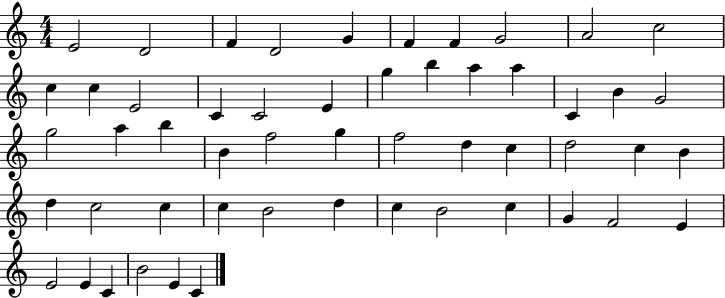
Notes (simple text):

E4/h D4/h F4/q D4/h G4/q F4/q F4/q G4/h A4/h C5/h C5/q C5/q E4/h C4/q C4/h E4/q G5/q B5/q A5/q A5/q C4/q B4/q G4/h G5/h A5/q B5/q B4/q F5/h G5/q F5/h D5/q C5/q D5/h C5/q B4/q D5/q C5/h C5/q C5/q B4/h D5/q C5/q B4/h C5/q G4/q F4/h E4/q E4/h E4/q C4/q B4/h E4/q C4/q